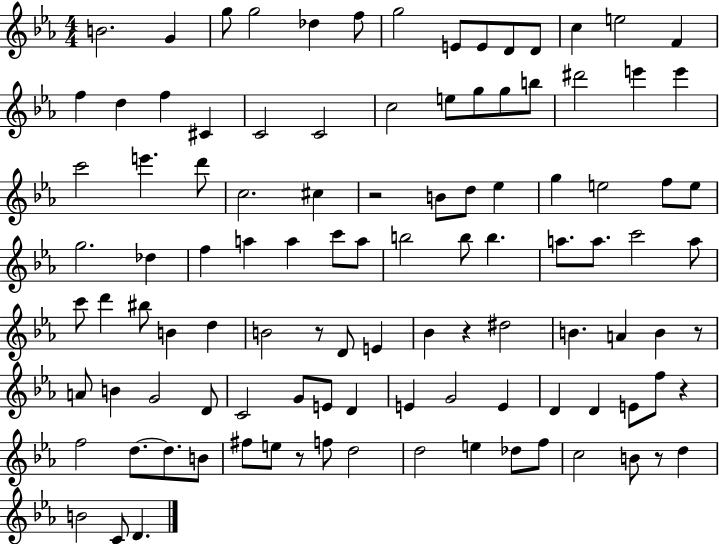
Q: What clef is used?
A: treble